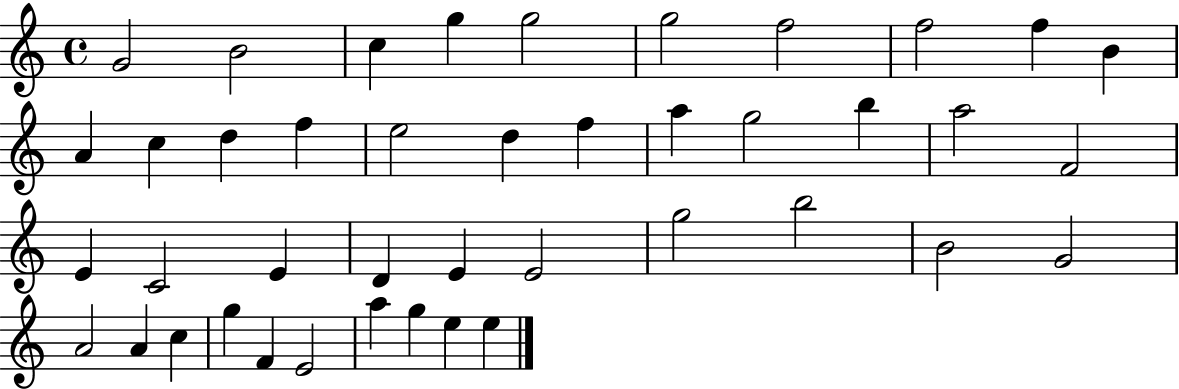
G4/h B4/h C5/q G5/q G5/h G5/h F5/h F5/h F5/q B4/q A4/q C5/q D5/q F5/q E5/h D5/q F5/q A5/q G5/h B5/q A5/h F4/h E4/q C4/h E4/q D4/q E4/q E4/h G5/h B5/h B4/h G4/h A4/h A4/q C5/q G5/q F4/q E4/h A5/q G5/q E5/q E5/q